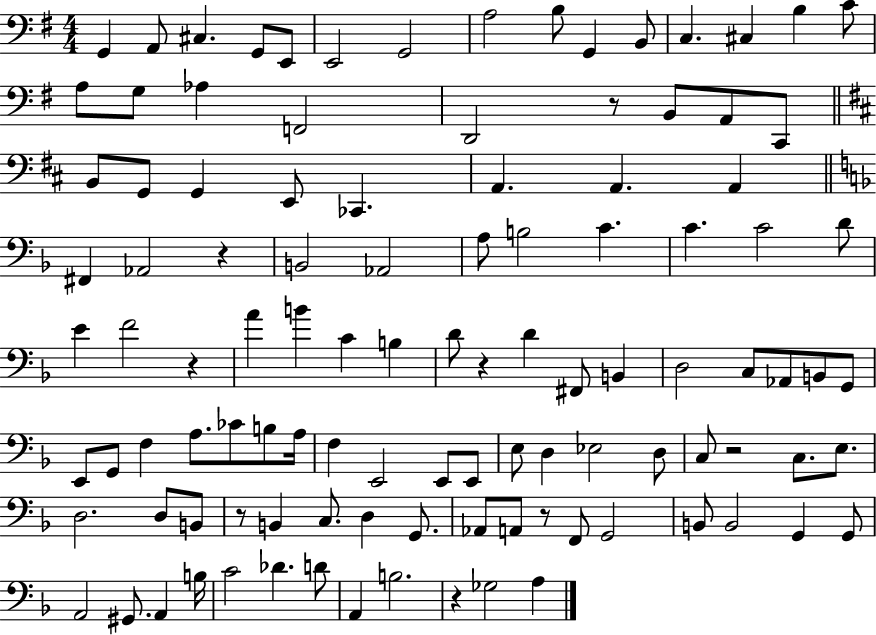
{
  \clef bass
  \numericTimeSignature
  \time 4/4
  \key g \major
  g,4 a,8 cis4. g,8 e,8 | e,2 g,2 | a2 b8 g,4 b,8 | c4. cis4 b4 c'8 | \break a8 g8 aes4 f,2 | d,2 r8 b,8 a,8 c,8 | \bar "||" \break \key b \minor b,8 g,8 g,4 e,8 ces,4. | a,4. a,4. a,4 | \bar "||" \break \key f \major fis,4 aes,2 r4 | b,2 aes,2 | a8 b2 c'4. | c'4. c'2 d'8 | \break e'4 f'2 r4 | a'4 b'4 c'4 b4 | d'8 r4 d'4 fis,8 b,4 | d2 c8 aes,8 b,8 g,8 | \break e,8 g,8 f4 a8. ces'8 b8 a16 | f4 e,2 e,8 e,8 | e8 d4 ees2 d8 | c8 r2 c8. e8. | \break d2. d8 b,8 | r8 b,4 c8. d4 g,8. | aes,8 a,8 r8 f,8 g,2 | b,8 b,2 g,4 g,8 | \break a,2 gis,8. a,4 b16 | c'2 des'4. d'8 | a,4 b2. | r4 ges2 a4 | \break \bar "|."
}